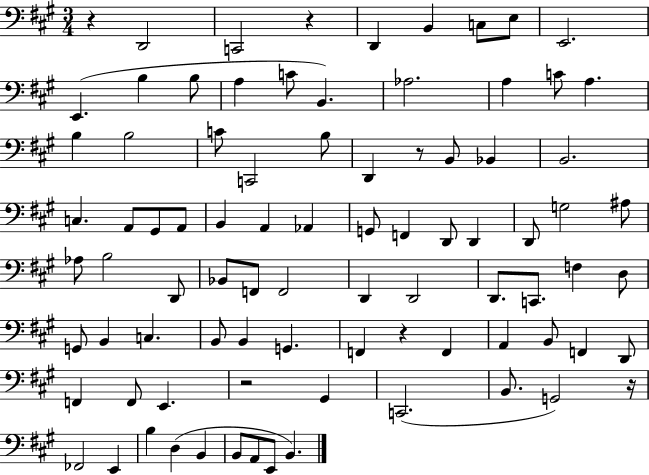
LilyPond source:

{
  \clef bass
  \numericTimeSignature
  \time 3/4
  \key a \major
  r4 d,2 | c,2 r4 | d,4 b,4 c8 e8 | e,2. | \break e,4.( b4 b8 | a4 c'8 b,4.) | aes2. | a4 c'8 a4. | \break b4 b2 | c'8 c,2 b8 | d,4 r8 b,8 bes,4 | b,2. | \break c4. a,8 gis,8 a,8 | b,4 a,4 aes,4 | g,8 f,4 d,8 d,4 | d,8 g2 ais8 | \break aes8 b2 d,8 | bes,8 f,8 f,2 | d,4 d,2 | d,8. c,8. f4 d8 | \break g,8 b,4 c4. | b,8 b,4 g,4. | f,4 r4 f,4 | a,4 b,8 f,4 d,8 | \break f,4 f,8 e,4. | r2 gis,4 | c,2.( | b,8. g,2) r16 | \break fes,2 e,4 | b4 d4( b,4 | b,8 a,8 e,8 b,4.) | \bar "|."
}